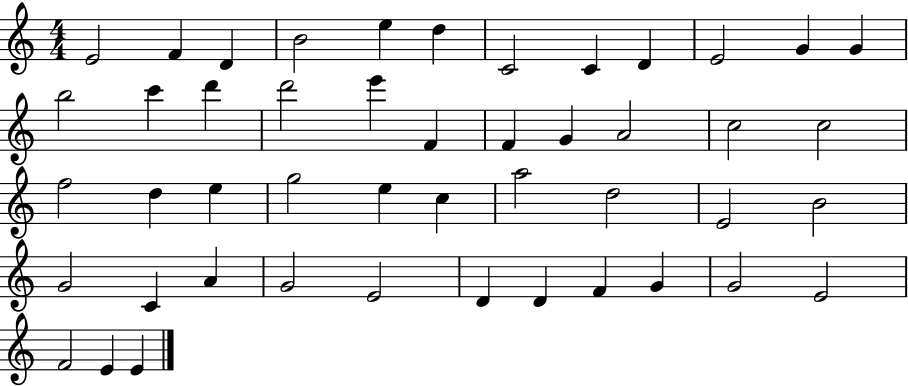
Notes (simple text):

E4/h F4/q D4/q B4/h E5/q D5/q C4/h C4/q D4/q E4/h G4/q G4/q B5/h C6/q D6/q D6/h E6/q F4/q F4/q G4/q A4/h C5/h C5/h F5/h D5/q E5/q G5/h E5/q C5/q A5/h D5/h E4/h B4/h G4/h C4/q A4/q G4/h E4/h D4/q D4/q F4/q G4/q G4/h E4/h F4/h E4/q E4/q